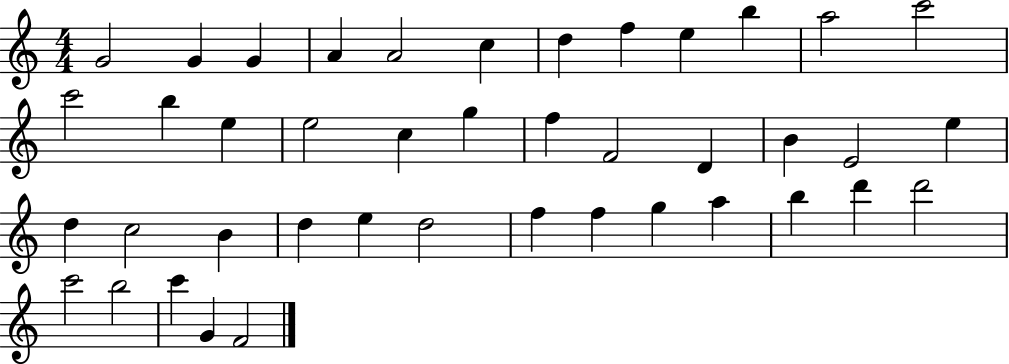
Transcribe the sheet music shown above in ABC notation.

X:1
T:
M:4/4
L:1/8
K:C
G4 G2 G2 | A2 A4 c2 | d2 f2 e2 b2 | a4 c'4 |
c'4 b2 e2 | e4 c2 g2 | f2 F4 D2 | B2 E4 e2 |
d2 c4 B2 | d2 e2 d4 | f2 f2 g2 a2 | b2 d'2 d'4 |
c'4 b4 | c'2 G2 F4 |]